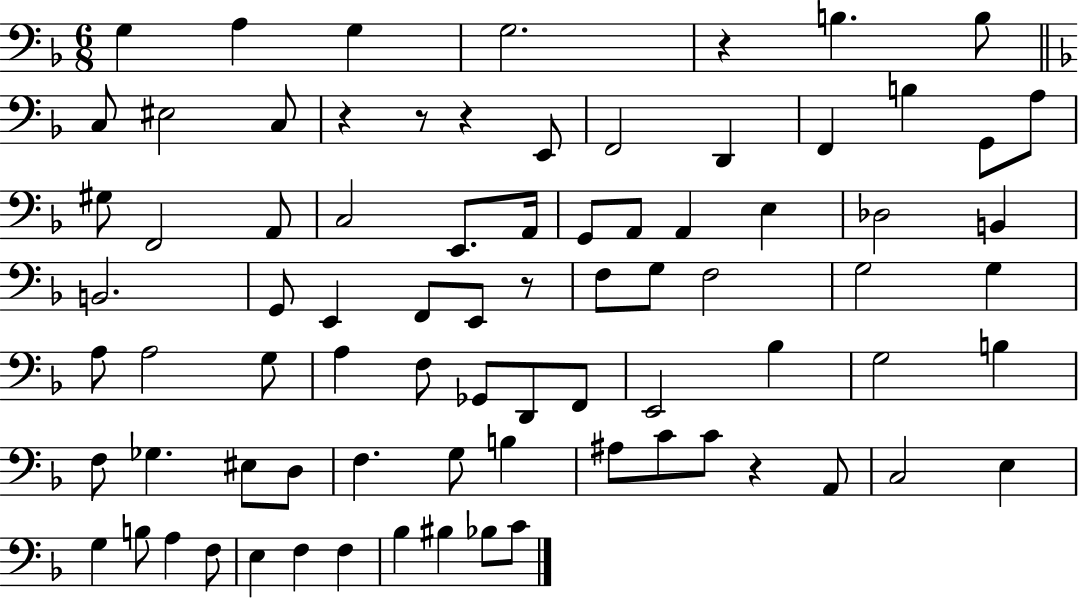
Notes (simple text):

G3/q A3/q G3/q G3/h. R/q B3/q. B3/e C3/e E#3/h C3/e R/q R/e R/q E2/e F2/h D2/q F2/q B3/q G2/e A3/e G#3/e F2/h A2/e C3/h E2/e. A2/s G2/e A2/e A2/q E3/q Db3/h B2/q B2/h. G2/e E2/q F2/e E2/e R/e F3/e G3/e F3/h G3/h G3/q A3/e A3/h G3/e A3/q F3/e Gb2/e D2/e F2/e E2/h Bb3/q G3/h B3/q F3/e Gb3/q. E#3/e D3/e F3/q. G3/e B3/q A#3/e C4/e C4/e R/q A2/e C3/h E3/q G3/q B3/e A3/q F3/e E3/q F3/q F3/q Bb3/q B#3/q Bb3/e C4/e